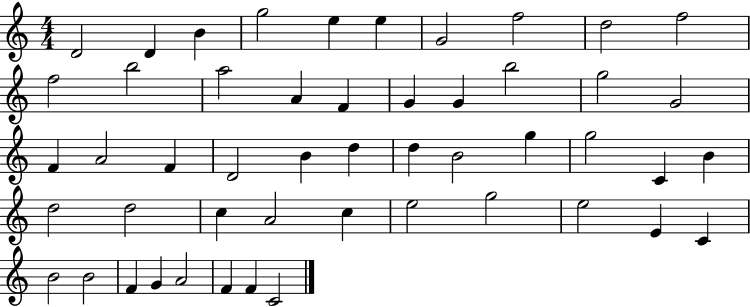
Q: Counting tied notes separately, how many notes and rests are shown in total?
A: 50